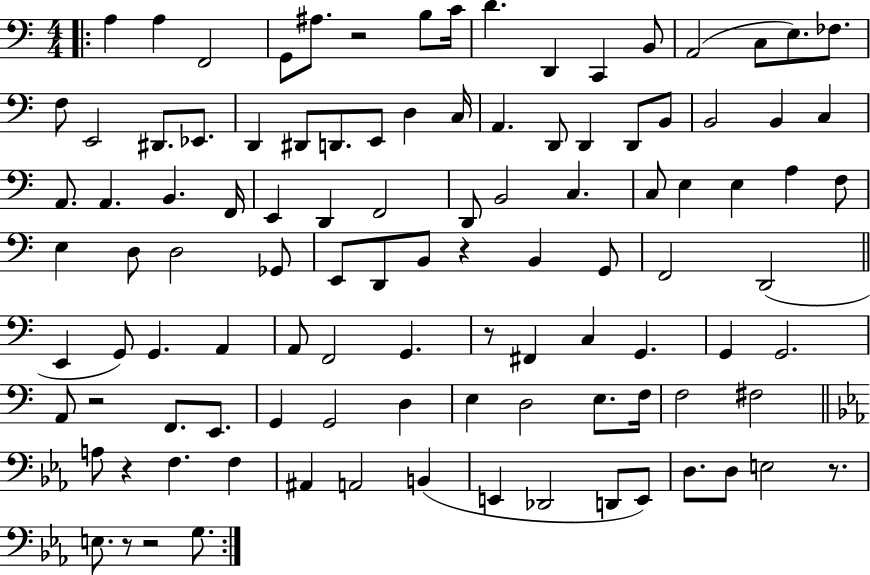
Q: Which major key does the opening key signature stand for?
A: C major